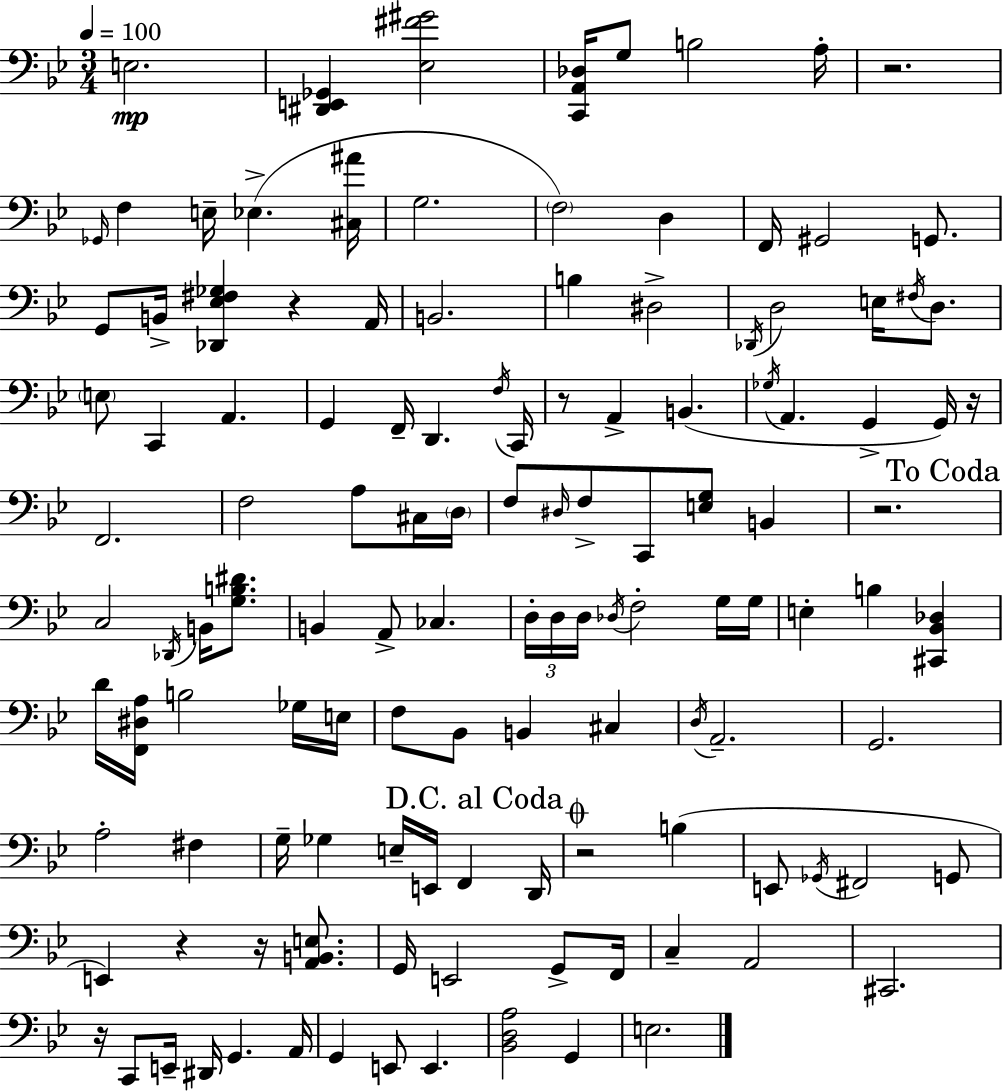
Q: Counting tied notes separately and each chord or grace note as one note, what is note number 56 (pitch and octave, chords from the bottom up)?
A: C3